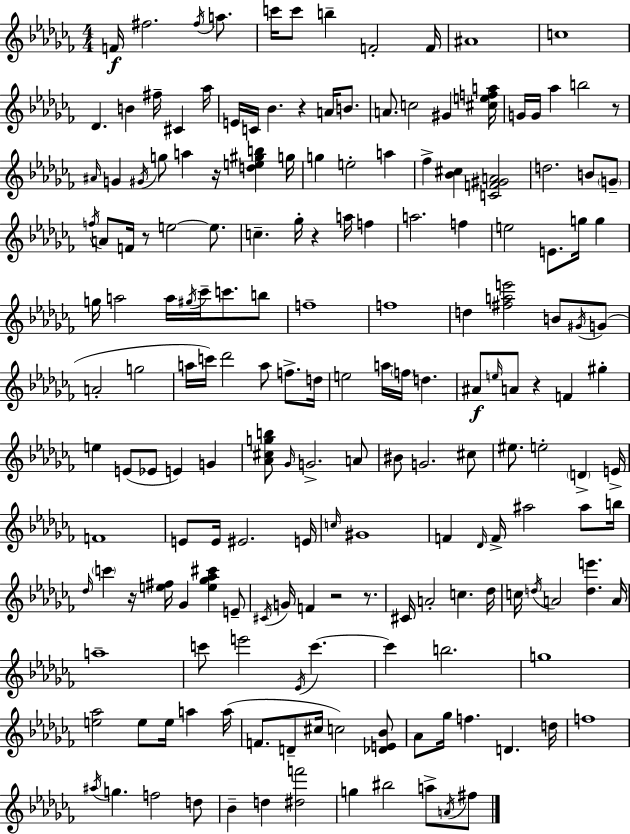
X:1
T:
M:4/4
L:1/8
K:Abm
!f!=F/2 ^f6 {/^f/2} =a3/2 | =c'/2 =c' !tenuto!=b2 .=F4 =F/2 | ^A8 | =c8 |
D3 =B2 !tenuto!^f/2 ^C2 a/2 | =E/2 =C/2 B3 z2 =A/2 =B3/2 | =A3/2 =c4 ^G2 [^c=e=f=a]/2 | =G/2 =G/2 a2 =b4 z |
{^A/2} =G2 {/^G/2} =g =a2 z/2 [=d=e^g=b]2 =g/2 | =g2 .=e4 =a2 | !accent!f2 [B^c]2 [=C=F^G=A]4 | =d6 =B !tenuto!=G |
{/=f/2} =A =F/2 z =e4- =e3/2 | !tenuto!=c3 .g/2 z2 =a/2 =f2 | =a6 =f2 | =e4 =E3/2 =g/2 =g2 |
=g/2 =a4 =a/2 {/^g/2} !tenuto!c'/2 =c'3/2 =b | !tenuto!=f8 | =f8 | =d2 [^f=a=e']4 =B {/^G/2} (=G |
.=A4 =g4 | =a/2 =c'/2) d'4 =a !accent!=f3/2 =d/2 | =e4 =a/2 =f/2 =d3 | !f!^A {=e/2} =A z2 =F2 .^g2 |
=e2 (=E _E =E2) =G2 | [A^c=g=b] {_G/2} !accent!=G6 =A | ^B =G6 ^c | ^e3/2 .=e4 !accent!=D2 !accent!=E/2 |
=F8 | =E =E/2 ^E6 =E/2 | {=c/2} ^G8 | =F2 {D/2} !accent!=F/2 ^a4 ^a =b/2 |
{d/2} =c'2 z/2 [=e^f]/2 G2 [=ega^c']2 !tenuto!=E | {/^C/2} =G/2 =F2 z4 z3/2 | ^C/2 .=A4 =c3 d/2 | =c/2 {/=d/2} =A4 [=d=e']3 =A/2 |
!tenuto!=a8 | =c' =e'4 {/_E/2} =c'3- | =c'2 =b6 | =g8 |
[=ea]4 =e =e/2 =a2 (=a/2 | =F3/2 !tenuto!=D ^c/2 =c4) [_D=EB] | A g/2 =f3 =D3 =d/2 | =f8 |
{/^a/2} =g3 =f4 =d | !tenuto!B2 =d2 [^d=f']4 | =g2 ^b4 !accent!=a {/=A/2} ^f |]